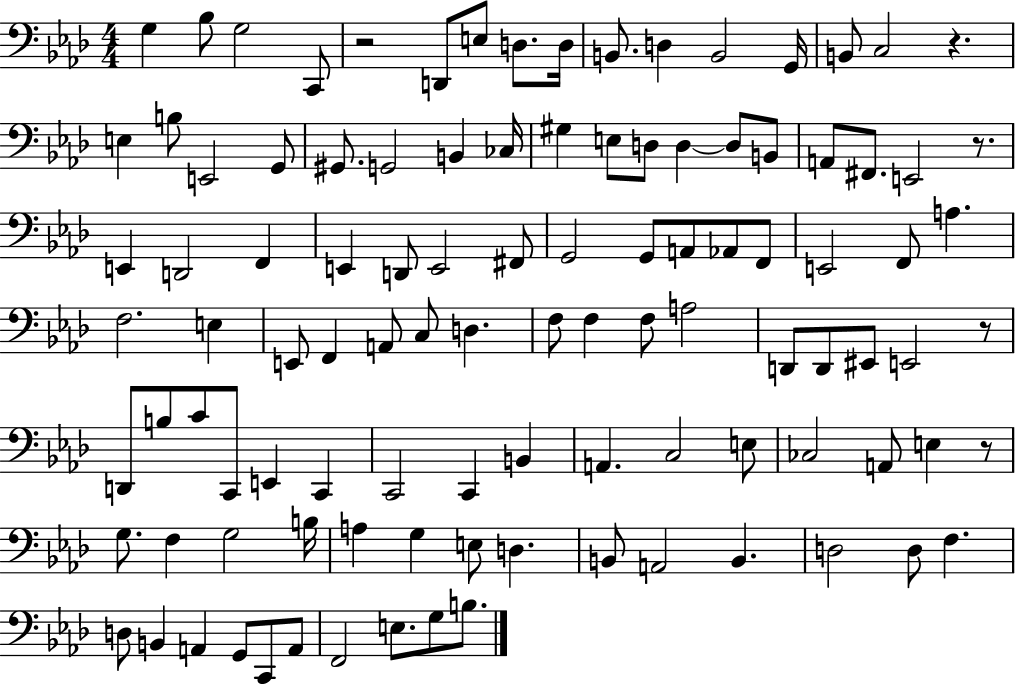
G3/q Bb3/e G3/h C2/e R/h D2/e E3/e D3/e. D3/s B2/e. D3/q B2/h G2/s B2/e C3/h R/q. E3/q B3/e E2/h G2/e G#2/e. G2/h B2/q Cb3/s G#3/q E3/e D3/e D3/q D3/e B2/e A2/e F#2/e. E2/h R/e. E2/q D2/h F2/q E2/q D2/e E2/h F#2/e G2/h G2/e A2/e Ab2/e F2/e E2/h F2/e A3/q. F3/h. E3/q E2/e F2/q A2/e C3/e D3/q. F3/e F3/q F3/e A3/h D2/e D2/e E#2/e E2/h R/e D2/e B3/e C4/e C2/e E2/q C2/q C2/h C2/q B2/q A2/q. C3/h E3/e Cb3/h A2/e E3/q R/e G3/e. F3/q G3/h B3/s A3/q G3/q E3/e D3/q. B2/e A2/h B2/q. D3/h D3/e F3/q. D3/e B2/q A2/q G2/e C2/e A2/e F2/h E3/e. G3/e B3/e.